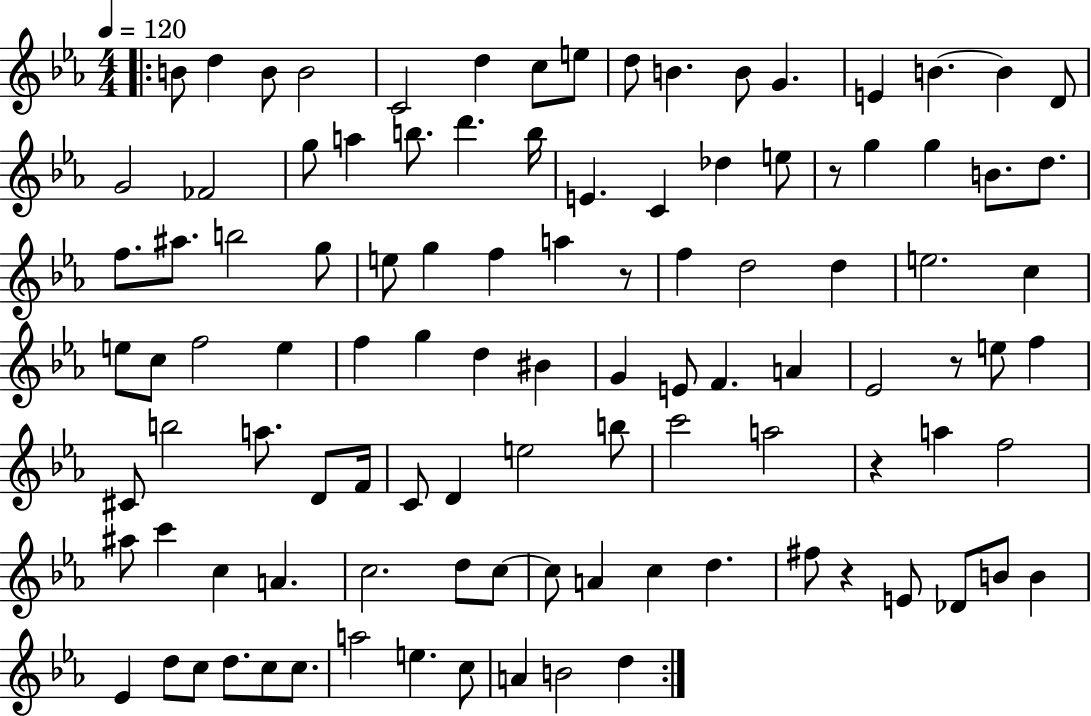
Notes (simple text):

B4/e D5/q B4/e B4/h C4/h D5/q C5/e E5/e D5/e B4/q. B4/e G4/q. E4/q B4/q. B4/q D4/e G4/h Fb4/h G5/e A5/q B5/e. D6/q. B5/s E4/q. C4/q Db5/q E5/e R/e G5/q G5/q B4/e. D5/e. F5/e. A#5/e. B5/h G5/e E5/e G5/q F5/q A5/q R/e F5/q D5/h D5/q E5/h. C5/q E5/e C5/e F5/h E5/q F5/q G5/q D5/q B#4/q G4/q E4/e F4/q. A4/q Eb4/h R/e E5/e F5/q C#4/e B5/h A5/e. D4/e F4/s C4/e D4/q E5/h B5/e C6/h A5/h R/q A5/q F5/h A#5/e C6/q C5/q A4/q. C5/h. D5/e C5/e C5/e A4/q C5/q D5/q. F#5/e R/q E4/e Db4/e B4/e B4/q Eb4/q D5/e C5/e D5/e. C5/e C5/e. A5/h E5/q. C5/e A4/q B4/h D5/q